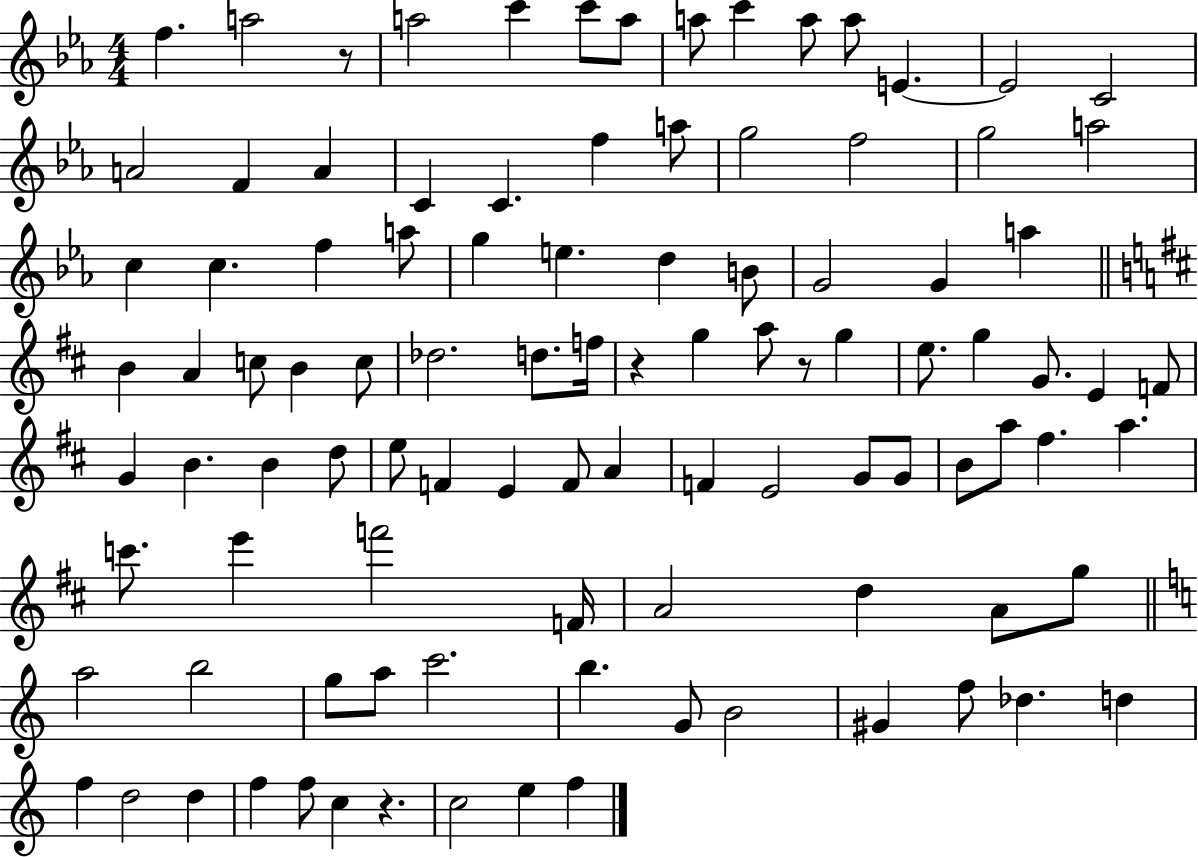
{
  \clef treble
  \numericTimeSignature
  \time 4/4
  \key ees \major
  f''4. a''2 r8 | a''2 c'''4 c'''8 a''8 | a''8 c'''4 a''8 a''8 e'4.~ | e'2 c'2 | \break a'2 f'4 a'4 | c'4 c'4. f''4 a''8 | g''2 f''2 | g''2 a''2 | \break c''4 c''4. f''4 a''8 | g''4 e''4. d''4 b'8 | g'2 g'4 a''4 | \bar "||" \break \key b \minor b'4 a'4 c''8 b'4 c''8 | des''2. d''8. f''16 | r4 g''4 a''8 r8 g''4 | e''8. g''4 g'8. e'4 f'8 | \break g'4 b'4. b'4 d''8 | e''8 f'4 e'4 f'8 a'4 | f'4 e'2 g'8 g'8 | b'8 a''8 fis''4. a''4. | \break c'''8. e'''4 f'''2 f'16 | a'2 d''4 a'8 g''8 | \bar "||" \break \key c \major a''2 b''2 | g''8 a''8 c'''2. | b''4. g'8 b'2 | gis'4 f''8 des''4. d''4 | \break f''4 d''2 d''4 | f''4 f''8 c''4 r4. | c''2 e''4 f''4 | \bar "|."
}